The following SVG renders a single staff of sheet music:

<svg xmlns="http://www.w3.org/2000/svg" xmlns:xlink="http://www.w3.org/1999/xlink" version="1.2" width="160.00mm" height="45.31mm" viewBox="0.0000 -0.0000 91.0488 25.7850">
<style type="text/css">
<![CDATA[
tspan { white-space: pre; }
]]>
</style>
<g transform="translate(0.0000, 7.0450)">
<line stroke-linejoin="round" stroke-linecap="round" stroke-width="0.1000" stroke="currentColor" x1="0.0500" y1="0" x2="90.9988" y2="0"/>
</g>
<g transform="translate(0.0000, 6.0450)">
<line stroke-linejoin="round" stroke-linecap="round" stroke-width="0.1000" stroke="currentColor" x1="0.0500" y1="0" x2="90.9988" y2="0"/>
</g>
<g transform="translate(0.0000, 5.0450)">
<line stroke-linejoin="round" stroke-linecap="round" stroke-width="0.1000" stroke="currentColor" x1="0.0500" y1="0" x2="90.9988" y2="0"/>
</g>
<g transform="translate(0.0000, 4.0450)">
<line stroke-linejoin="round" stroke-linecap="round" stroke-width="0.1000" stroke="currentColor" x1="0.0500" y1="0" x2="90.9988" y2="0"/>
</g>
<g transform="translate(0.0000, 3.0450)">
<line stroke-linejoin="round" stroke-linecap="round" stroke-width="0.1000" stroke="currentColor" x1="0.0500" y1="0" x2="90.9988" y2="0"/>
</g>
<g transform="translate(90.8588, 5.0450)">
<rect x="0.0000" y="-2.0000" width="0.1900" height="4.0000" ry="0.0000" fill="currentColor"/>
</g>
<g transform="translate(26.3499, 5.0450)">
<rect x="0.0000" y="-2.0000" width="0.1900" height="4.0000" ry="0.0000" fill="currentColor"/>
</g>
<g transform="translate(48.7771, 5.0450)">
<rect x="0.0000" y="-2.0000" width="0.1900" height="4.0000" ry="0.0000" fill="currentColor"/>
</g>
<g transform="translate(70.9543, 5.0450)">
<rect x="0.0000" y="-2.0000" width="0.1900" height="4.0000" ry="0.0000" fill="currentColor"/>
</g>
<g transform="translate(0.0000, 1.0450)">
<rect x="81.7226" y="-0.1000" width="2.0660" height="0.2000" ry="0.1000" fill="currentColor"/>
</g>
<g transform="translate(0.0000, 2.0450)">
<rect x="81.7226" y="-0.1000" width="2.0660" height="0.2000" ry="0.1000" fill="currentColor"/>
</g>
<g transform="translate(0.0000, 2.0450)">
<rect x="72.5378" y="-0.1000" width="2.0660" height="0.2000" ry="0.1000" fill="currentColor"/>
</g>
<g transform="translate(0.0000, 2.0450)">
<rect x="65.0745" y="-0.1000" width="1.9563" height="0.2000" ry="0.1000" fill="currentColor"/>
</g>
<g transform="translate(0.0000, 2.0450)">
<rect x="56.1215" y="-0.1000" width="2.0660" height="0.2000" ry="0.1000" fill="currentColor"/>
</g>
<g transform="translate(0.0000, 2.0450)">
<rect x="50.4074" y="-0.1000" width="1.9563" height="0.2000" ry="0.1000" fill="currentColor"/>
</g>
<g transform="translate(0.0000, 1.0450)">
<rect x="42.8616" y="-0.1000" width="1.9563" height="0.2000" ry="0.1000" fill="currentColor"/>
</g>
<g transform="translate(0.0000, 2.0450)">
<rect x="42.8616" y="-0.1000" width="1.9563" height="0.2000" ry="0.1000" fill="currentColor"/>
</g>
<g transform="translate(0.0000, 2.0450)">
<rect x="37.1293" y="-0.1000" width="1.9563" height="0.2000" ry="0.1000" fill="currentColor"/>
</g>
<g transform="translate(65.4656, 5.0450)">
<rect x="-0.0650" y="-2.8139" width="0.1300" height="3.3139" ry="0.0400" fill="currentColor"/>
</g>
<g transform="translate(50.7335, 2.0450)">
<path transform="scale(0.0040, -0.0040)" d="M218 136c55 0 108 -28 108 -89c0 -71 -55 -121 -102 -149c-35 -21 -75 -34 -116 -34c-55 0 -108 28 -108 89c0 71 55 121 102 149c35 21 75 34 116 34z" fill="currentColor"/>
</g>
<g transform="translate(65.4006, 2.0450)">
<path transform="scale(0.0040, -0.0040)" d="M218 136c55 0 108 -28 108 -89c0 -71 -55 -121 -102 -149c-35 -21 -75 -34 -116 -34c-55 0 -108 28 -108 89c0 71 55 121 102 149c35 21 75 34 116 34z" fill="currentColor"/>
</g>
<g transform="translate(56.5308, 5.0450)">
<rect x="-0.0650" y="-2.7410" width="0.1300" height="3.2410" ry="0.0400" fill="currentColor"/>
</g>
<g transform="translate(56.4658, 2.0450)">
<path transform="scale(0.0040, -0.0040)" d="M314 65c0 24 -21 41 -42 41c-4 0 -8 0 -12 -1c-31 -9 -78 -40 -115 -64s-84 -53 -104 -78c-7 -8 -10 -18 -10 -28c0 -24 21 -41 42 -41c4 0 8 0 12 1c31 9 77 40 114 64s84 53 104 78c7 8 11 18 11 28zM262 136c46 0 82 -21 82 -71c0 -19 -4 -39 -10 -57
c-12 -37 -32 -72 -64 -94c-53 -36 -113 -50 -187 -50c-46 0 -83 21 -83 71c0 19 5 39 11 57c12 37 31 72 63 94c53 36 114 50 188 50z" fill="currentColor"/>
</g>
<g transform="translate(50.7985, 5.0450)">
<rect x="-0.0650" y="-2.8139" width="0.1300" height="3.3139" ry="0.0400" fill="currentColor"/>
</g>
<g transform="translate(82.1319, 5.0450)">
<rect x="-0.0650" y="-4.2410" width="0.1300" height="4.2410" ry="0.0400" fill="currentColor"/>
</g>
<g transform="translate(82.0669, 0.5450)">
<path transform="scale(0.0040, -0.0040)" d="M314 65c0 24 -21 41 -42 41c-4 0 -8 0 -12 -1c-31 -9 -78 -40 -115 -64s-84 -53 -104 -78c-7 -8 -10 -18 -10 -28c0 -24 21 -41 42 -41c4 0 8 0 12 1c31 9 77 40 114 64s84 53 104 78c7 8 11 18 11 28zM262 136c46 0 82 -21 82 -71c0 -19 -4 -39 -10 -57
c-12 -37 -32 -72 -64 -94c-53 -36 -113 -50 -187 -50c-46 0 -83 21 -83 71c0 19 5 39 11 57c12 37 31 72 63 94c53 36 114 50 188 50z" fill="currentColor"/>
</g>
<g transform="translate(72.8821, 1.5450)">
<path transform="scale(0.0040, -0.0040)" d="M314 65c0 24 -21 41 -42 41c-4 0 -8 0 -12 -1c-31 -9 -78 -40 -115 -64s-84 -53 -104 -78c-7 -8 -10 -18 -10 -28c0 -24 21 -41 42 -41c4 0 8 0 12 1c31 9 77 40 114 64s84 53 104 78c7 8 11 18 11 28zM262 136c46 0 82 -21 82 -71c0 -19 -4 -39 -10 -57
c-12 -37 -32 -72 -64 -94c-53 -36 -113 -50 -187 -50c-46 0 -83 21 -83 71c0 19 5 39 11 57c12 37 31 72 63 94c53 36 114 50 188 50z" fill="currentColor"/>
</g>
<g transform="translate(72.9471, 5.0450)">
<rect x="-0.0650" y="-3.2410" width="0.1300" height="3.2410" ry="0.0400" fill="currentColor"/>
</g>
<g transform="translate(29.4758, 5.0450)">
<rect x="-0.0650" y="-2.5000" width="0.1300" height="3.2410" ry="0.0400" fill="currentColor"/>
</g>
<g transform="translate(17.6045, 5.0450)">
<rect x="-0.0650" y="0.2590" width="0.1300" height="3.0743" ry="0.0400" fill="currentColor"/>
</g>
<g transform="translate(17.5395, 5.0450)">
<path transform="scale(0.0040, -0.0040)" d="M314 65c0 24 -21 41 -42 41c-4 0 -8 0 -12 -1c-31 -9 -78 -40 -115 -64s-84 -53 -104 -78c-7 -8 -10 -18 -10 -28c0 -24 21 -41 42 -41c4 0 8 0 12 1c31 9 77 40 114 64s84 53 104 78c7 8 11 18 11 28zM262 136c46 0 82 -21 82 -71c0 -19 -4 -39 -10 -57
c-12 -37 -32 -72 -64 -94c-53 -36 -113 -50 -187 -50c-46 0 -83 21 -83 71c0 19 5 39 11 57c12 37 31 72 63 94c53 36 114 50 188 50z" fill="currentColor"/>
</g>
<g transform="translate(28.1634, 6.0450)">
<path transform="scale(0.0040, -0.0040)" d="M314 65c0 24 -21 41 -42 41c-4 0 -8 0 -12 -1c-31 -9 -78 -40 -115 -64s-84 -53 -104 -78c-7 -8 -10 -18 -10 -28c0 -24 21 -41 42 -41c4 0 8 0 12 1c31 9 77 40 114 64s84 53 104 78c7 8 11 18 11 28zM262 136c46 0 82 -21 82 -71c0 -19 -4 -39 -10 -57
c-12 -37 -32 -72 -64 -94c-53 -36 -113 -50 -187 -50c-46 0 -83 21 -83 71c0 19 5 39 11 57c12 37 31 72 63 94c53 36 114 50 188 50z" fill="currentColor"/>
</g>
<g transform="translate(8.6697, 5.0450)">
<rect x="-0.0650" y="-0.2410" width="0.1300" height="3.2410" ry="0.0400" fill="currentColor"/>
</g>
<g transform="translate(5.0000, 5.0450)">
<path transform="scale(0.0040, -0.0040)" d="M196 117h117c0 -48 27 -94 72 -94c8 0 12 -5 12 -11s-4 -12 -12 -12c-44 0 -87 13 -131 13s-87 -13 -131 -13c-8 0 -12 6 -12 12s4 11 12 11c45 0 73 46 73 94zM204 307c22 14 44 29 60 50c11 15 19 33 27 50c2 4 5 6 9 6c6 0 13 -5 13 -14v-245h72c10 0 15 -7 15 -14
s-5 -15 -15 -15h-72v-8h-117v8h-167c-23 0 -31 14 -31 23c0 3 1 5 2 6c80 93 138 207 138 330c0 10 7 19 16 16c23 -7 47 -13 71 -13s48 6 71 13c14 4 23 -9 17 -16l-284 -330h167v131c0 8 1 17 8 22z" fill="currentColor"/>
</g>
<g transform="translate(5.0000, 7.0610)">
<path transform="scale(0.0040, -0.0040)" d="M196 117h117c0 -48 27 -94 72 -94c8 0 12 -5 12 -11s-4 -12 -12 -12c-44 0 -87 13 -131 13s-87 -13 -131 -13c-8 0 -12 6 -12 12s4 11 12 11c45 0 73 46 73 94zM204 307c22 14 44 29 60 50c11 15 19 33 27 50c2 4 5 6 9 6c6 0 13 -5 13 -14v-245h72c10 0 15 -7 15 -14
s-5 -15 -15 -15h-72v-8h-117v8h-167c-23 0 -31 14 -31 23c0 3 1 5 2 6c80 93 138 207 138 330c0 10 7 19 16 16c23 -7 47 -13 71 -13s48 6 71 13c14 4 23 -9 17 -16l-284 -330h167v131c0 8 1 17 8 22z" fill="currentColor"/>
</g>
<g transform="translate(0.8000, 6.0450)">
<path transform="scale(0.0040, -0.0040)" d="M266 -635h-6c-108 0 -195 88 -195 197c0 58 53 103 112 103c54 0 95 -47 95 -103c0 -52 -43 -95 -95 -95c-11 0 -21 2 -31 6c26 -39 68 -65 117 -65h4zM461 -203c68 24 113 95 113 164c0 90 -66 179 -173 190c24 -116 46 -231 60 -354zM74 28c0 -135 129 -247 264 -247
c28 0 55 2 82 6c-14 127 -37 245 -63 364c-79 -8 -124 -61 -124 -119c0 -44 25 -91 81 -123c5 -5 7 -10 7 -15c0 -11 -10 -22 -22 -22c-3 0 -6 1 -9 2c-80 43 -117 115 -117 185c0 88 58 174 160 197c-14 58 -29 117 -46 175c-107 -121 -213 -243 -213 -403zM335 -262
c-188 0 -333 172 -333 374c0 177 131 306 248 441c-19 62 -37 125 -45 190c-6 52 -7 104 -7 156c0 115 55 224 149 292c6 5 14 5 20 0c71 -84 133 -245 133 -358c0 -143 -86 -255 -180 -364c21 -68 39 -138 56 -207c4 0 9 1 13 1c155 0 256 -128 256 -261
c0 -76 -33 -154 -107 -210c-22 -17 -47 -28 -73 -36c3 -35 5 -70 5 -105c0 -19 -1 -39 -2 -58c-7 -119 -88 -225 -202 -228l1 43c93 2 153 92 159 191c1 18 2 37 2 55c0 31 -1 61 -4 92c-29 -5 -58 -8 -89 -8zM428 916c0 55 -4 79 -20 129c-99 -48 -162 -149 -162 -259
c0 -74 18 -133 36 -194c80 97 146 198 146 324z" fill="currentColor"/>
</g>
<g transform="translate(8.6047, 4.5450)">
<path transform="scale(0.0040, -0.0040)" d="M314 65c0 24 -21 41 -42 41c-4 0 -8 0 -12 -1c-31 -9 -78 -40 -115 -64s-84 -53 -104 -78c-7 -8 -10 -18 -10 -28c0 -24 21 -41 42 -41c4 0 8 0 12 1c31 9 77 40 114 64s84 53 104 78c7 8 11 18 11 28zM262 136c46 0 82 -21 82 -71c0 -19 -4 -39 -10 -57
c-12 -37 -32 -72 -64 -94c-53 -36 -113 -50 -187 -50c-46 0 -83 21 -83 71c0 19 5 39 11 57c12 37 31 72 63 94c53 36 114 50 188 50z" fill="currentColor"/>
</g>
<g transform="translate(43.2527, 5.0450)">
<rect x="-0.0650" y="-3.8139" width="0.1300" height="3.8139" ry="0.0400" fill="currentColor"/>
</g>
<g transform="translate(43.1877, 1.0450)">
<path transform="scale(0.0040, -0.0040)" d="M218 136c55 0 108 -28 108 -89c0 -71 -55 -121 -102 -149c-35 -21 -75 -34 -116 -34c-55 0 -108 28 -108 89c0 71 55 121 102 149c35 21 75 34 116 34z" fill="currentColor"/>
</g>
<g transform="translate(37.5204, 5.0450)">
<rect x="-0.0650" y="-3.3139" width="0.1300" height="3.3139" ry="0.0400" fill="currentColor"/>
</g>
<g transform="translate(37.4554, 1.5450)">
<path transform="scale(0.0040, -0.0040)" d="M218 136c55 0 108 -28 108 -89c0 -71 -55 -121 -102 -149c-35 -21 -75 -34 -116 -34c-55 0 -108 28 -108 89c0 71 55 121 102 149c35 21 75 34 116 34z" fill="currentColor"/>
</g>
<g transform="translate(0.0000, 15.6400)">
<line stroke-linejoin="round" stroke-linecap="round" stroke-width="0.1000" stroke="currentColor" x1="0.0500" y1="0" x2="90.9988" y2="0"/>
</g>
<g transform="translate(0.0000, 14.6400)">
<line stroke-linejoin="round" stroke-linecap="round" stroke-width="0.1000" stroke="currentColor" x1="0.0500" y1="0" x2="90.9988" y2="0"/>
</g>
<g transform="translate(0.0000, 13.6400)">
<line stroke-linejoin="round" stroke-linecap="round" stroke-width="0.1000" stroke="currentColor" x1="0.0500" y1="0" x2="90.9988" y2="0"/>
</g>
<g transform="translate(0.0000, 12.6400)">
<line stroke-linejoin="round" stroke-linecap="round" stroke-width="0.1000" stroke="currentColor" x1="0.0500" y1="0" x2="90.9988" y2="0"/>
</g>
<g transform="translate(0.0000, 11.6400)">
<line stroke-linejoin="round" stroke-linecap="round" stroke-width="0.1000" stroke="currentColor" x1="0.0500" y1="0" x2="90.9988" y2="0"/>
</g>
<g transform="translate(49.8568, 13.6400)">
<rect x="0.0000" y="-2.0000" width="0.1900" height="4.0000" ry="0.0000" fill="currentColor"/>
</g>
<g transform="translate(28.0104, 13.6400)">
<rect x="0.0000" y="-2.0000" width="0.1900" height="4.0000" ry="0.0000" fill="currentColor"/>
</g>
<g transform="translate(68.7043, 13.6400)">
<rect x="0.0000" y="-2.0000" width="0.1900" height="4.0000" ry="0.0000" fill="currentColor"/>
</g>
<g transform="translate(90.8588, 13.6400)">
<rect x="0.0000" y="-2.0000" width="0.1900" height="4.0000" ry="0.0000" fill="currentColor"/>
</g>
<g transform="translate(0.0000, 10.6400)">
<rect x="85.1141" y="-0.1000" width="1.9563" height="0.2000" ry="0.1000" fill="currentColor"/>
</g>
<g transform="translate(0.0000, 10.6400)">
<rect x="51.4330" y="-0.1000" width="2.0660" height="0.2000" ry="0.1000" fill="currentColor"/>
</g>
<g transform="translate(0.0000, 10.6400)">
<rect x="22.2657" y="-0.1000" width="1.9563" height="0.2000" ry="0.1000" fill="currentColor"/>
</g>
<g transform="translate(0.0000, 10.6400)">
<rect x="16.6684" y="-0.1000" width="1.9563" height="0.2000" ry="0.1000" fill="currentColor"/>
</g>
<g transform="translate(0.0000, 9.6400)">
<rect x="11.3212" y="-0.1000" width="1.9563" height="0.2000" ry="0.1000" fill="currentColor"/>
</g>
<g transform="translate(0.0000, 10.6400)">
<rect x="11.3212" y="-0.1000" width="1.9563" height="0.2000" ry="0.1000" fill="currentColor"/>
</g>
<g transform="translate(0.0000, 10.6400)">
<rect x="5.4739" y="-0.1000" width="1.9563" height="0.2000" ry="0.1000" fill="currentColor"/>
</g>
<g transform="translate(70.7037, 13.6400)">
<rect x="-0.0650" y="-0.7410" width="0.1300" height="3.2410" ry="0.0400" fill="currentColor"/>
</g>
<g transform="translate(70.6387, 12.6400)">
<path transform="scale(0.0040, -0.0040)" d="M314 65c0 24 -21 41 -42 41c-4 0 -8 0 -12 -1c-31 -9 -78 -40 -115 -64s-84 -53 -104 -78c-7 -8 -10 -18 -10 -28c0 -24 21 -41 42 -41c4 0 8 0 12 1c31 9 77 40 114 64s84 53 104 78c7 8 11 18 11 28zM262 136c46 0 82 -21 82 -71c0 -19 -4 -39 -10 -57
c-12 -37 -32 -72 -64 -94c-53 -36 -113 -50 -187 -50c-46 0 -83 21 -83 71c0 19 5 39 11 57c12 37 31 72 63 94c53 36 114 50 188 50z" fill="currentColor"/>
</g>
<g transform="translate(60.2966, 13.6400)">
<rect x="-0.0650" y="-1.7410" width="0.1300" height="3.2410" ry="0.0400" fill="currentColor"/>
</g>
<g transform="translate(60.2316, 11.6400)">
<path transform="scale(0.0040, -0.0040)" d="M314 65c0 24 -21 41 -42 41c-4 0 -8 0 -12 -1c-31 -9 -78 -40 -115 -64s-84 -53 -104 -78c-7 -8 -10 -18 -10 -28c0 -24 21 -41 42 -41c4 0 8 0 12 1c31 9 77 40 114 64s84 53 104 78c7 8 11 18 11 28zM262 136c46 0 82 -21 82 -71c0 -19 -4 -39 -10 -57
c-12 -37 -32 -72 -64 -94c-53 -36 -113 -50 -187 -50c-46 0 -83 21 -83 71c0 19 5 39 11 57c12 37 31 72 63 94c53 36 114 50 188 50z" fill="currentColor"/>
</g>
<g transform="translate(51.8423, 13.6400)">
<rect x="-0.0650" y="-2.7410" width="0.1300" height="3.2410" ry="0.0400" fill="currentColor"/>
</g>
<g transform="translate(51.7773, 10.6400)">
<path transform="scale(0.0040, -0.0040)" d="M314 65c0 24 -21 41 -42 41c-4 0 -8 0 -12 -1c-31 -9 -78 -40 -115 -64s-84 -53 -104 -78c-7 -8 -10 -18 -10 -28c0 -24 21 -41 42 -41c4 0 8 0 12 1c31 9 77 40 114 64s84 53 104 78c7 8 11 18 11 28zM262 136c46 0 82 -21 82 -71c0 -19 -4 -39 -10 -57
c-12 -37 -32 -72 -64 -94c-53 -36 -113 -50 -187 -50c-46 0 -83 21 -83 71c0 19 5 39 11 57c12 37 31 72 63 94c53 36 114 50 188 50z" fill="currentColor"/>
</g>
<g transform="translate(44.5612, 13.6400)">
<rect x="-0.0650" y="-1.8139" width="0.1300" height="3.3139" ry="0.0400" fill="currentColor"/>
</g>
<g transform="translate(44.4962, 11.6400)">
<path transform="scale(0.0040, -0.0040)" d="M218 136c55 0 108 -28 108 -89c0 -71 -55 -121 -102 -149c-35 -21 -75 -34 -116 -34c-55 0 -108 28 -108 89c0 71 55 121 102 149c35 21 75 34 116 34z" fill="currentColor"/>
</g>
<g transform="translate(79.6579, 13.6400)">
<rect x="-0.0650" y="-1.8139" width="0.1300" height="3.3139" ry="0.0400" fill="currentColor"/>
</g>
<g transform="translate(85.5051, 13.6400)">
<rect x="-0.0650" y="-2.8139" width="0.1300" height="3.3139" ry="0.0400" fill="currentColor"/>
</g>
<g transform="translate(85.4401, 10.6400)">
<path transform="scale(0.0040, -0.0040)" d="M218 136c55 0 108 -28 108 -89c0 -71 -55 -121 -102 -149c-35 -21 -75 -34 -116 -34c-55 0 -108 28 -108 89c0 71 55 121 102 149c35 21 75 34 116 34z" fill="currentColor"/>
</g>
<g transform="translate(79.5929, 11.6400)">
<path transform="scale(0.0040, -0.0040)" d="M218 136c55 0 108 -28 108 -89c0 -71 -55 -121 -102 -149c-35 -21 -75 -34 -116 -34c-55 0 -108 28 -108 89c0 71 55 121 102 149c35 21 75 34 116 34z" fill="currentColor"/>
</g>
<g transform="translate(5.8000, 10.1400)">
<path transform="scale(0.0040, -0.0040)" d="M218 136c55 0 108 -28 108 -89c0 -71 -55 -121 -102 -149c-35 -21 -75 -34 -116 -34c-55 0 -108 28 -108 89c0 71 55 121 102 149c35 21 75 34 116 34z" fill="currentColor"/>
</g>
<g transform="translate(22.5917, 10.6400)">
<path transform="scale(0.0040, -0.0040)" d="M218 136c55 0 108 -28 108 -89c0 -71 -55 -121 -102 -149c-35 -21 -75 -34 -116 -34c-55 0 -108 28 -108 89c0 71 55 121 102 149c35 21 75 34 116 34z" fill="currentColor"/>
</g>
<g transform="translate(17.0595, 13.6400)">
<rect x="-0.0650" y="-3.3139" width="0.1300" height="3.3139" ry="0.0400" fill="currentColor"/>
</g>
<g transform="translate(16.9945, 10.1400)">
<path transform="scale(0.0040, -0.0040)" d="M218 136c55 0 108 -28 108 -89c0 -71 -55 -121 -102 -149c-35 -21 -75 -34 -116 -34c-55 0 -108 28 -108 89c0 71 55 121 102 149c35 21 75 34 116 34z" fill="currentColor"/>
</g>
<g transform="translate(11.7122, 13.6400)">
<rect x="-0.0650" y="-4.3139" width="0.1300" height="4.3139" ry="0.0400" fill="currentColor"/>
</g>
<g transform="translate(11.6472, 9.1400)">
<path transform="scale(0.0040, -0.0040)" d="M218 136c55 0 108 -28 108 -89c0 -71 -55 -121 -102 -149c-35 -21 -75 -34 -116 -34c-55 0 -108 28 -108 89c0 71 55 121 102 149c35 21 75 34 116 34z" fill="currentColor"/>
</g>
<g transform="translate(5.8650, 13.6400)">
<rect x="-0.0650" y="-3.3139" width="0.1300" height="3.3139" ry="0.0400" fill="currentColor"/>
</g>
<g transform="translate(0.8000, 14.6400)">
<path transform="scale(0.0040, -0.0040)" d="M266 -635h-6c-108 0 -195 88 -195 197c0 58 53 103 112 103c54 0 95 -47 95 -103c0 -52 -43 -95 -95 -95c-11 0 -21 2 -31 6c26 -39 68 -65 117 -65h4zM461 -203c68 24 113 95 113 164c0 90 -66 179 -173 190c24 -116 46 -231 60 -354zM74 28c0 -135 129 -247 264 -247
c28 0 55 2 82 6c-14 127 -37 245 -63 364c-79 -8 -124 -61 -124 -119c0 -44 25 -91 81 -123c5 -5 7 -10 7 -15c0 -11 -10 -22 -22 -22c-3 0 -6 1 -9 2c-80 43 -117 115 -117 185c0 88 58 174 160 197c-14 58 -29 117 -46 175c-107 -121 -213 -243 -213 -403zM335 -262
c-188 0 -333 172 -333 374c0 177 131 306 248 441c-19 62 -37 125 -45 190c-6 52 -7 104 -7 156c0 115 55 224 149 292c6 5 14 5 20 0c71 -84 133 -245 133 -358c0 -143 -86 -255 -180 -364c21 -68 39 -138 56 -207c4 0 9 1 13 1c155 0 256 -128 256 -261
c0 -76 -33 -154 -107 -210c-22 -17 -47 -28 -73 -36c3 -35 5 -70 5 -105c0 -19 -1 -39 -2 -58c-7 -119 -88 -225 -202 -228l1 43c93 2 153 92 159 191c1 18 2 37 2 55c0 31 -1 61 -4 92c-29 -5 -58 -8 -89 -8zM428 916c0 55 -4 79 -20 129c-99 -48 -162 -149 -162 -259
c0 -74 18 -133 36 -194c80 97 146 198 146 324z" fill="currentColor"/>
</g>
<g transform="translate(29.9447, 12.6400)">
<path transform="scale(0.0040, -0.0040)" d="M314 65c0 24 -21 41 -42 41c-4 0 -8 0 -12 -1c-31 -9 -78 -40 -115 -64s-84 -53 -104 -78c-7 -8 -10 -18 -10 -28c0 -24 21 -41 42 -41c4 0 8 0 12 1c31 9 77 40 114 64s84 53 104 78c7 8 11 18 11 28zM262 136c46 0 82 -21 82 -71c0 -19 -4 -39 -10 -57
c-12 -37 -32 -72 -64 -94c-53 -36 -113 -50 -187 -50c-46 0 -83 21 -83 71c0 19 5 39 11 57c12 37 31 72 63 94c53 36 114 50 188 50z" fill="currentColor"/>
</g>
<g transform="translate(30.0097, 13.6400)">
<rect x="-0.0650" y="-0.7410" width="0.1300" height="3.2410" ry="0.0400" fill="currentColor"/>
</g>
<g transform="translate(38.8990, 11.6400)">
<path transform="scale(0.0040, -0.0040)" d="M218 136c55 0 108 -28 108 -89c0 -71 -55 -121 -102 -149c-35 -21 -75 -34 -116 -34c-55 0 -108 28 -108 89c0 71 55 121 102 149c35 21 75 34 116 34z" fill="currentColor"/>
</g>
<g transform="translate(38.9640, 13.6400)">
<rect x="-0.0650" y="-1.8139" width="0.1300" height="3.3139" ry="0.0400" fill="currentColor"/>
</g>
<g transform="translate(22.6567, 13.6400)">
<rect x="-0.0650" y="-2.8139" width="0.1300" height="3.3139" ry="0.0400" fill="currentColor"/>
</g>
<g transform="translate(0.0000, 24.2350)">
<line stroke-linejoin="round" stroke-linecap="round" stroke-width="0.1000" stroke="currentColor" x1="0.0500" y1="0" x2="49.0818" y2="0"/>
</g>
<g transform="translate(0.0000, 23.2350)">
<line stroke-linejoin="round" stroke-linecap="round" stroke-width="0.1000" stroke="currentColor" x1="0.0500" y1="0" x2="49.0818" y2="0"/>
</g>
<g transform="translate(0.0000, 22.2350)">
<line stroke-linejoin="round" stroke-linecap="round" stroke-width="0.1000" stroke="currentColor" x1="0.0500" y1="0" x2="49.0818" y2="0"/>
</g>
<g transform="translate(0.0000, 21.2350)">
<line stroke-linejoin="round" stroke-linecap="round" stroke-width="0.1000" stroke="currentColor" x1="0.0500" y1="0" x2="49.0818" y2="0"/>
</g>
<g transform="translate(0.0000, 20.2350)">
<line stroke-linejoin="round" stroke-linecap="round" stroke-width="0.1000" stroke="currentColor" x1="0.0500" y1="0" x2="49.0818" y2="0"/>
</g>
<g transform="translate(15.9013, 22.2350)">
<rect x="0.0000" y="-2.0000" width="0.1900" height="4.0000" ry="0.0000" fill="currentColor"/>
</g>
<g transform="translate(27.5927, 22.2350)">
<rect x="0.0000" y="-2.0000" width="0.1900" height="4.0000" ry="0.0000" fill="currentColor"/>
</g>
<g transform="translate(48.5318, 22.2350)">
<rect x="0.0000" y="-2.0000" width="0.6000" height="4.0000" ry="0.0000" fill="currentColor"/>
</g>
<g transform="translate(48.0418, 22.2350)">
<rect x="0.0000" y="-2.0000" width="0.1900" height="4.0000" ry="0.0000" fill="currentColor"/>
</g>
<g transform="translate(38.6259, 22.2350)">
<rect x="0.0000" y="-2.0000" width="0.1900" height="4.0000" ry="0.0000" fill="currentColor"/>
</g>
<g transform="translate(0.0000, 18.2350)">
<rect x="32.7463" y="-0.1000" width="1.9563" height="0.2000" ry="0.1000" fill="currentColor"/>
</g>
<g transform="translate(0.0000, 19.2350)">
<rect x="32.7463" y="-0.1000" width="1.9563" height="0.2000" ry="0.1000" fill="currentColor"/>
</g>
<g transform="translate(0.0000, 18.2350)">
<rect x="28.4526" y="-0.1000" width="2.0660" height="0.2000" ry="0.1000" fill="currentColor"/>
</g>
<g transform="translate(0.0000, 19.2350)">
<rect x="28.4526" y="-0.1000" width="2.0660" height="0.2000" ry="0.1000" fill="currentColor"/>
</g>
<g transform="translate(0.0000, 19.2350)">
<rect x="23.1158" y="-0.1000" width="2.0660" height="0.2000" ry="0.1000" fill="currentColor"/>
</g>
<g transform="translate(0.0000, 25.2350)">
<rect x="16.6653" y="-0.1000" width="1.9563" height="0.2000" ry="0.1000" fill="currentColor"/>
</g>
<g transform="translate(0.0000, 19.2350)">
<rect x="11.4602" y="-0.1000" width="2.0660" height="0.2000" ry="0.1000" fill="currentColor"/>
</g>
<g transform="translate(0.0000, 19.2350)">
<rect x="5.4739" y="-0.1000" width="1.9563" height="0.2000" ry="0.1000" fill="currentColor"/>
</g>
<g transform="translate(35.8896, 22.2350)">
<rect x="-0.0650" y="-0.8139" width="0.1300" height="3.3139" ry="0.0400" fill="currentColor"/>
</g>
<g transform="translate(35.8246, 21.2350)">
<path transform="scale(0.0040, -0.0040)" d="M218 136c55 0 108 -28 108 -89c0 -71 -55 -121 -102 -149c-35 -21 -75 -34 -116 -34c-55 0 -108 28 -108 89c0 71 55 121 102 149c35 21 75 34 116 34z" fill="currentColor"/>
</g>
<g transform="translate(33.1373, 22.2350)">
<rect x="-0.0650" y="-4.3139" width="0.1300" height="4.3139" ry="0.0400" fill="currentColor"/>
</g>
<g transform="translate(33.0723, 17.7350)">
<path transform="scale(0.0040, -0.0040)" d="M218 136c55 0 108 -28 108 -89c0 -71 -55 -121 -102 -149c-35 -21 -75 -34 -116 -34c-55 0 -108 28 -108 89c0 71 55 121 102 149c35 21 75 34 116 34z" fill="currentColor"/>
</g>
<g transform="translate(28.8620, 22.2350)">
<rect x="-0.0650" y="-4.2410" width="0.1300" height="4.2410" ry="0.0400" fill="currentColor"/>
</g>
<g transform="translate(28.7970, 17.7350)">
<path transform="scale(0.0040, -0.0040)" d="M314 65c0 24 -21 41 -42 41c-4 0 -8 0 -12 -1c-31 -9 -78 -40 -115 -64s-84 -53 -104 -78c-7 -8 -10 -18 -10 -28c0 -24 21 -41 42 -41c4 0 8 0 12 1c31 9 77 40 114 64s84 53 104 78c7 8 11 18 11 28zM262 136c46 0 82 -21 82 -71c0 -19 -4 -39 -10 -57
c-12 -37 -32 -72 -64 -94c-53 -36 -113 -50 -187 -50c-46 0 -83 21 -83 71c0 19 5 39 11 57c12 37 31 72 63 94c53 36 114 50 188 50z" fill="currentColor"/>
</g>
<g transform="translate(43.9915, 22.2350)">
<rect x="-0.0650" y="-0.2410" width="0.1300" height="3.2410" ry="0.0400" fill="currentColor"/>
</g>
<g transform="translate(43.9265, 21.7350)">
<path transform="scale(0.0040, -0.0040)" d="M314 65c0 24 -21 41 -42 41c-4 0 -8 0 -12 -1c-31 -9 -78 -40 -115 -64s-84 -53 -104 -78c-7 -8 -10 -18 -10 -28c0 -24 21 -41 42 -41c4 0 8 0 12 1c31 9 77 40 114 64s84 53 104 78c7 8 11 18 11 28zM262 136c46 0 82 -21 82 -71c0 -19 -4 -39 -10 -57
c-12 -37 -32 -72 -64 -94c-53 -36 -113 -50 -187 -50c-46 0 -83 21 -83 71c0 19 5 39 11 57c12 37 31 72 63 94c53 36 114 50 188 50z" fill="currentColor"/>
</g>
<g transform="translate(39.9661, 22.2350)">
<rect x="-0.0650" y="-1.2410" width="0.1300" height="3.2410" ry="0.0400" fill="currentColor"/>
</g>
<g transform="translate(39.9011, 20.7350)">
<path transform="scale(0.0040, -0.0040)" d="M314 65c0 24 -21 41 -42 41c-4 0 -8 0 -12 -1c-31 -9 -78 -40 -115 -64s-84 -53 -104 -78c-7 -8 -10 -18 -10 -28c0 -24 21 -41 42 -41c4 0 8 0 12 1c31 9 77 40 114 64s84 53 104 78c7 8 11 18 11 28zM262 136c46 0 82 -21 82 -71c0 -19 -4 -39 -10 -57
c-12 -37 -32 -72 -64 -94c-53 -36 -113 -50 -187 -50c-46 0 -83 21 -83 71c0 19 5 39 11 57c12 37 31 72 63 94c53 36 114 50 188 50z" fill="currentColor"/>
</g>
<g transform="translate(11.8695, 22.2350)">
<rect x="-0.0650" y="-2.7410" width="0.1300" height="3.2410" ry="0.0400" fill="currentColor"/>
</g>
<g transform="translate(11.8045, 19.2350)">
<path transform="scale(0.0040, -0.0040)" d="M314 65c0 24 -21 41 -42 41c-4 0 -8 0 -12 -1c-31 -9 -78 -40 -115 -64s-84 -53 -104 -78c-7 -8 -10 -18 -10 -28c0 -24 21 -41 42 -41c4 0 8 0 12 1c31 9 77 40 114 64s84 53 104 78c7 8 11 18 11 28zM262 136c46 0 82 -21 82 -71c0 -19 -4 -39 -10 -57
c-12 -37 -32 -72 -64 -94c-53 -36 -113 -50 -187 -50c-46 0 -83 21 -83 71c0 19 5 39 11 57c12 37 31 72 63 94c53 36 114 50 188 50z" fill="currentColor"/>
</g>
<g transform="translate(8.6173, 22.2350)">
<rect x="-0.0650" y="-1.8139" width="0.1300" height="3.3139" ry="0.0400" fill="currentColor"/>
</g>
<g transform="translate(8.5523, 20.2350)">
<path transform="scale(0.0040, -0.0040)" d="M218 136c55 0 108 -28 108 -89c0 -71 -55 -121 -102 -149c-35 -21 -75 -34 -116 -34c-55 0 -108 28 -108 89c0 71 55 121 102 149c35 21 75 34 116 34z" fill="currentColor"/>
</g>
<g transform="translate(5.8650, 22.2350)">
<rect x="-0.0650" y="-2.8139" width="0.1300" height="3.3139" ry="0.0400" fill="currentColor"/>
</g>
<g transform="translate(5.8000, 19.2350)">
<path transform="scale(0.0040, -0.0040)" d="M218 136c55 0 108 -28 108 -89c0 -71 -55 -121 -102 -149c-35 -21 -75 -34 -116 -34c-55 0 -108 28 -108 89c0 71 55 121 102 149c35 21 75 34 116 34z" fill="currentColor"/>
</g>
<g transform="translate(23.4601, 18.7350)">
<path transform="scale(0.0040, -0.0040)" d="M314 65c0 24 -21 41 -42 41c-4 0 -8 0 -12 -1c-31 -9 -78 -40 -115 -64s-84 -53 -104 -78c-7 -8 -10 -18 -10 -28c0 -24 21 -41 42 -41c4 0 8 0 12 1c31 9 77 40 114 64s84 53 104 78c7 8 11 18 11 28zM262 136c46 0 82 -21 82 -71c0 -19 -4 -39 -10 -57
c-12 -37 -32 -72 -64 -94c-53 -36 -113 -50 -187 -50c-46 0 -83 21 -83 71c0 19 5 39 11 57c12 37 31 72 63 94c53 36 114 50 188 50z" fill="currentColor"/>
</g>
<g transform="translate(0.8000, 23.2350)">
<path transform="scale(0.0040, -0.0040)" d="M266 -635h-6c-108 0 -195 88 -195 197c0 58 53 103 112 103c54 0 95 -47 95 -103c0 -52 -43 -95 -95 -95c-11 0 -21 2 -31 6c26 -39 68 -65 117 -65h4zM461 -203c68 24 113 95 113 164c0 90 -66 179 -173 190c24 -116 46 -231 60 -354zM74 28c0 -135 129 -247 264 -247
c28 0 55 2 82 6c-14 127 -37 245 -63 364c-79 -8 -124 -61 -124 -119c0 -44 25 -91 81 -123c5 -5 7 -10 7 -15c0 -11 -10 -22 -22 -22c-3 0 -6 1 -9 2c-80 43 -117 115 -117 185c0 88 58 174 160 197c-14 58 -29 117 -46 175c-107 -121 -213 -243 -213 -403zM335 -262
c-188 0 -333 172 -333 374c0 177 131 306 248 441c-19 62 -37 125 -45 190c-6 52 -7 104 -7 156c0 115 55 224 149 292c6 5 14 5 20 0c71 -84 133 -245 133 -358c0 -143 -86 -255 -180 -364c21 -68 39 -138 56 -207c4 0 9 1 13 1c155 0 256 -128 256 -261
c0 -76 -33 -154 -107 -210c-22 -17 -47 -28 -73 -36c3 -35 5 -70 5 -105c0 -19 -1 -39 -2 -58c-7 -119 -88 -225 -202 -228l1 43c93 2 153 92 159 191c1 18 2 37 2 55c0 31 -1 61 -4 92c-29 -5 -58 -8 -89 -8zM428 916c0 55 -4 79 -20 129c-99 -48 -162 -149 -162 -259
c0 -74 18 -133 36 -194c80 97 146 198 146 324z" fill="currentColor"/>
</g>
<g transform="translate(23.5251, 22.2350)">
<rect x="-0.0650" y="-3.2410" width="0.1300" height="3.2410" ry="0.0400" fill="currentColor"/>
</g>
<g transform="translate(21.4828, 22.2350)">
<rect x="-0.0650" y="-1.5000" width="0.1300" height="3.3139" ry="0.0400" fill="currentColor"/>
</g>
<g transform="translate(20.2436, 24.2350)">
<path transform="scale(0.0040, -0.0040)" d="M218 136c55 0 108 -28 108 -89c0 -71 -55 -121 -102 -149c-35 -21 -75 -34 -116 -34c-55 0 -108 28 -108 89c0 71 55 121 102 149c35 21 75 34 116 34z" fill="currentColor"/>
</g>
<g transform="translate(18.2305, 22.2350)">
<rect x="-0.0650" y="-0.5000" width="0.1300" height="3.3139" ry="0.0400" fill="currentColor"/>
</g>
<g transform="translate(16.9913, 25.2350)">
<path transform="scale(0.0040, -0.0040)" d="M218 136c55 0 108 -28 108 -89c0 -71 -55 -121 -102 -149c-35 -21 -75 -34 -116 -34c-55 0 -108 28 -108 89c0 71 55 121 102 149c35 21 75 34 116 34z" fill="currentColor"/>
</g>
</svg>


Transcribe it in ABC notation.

X:1
T:
M:4/4
L:1/8
K:C
c4 B4 | G4 b2 c'2 | a2 a4 a2 | b4 d'4 |
b2 d'2 b2 a2 | d4 f2 f2 | a4 f4 | d4 f2 a2 |
a2 f2 a4 | C2 E2 b4 | d'4 d'2 d2 | e4 c4 |]